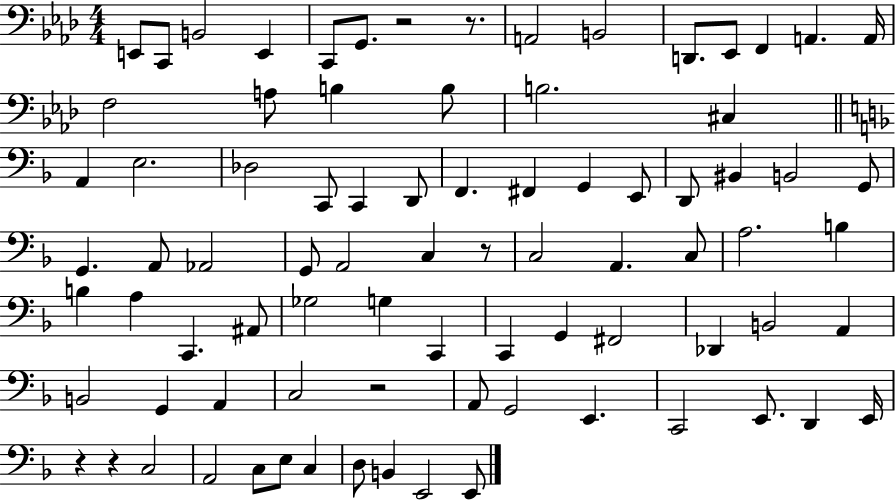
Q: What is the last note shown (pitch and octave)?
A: E2